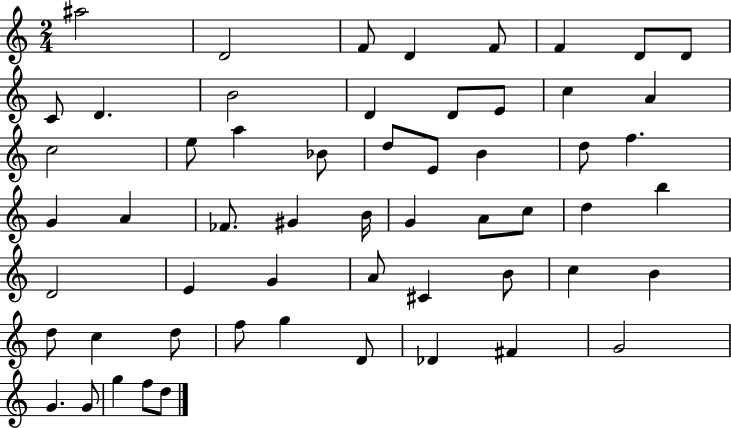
X:1
T:
M:2/4
L:1/8
K:C
^a4 | D4 | F D2 F | F2 D D |
C D3 | B4 | D2 D E | c2 A2 |
c4 | e a2 _B | d E B2 | d f3 |
G2 A2 | _F3/2 ^G2 B/2 | G2 A c | d2 b2 |
D4 | E2 G2 | A ^C2 B | c2 B2 |
d c2 d | f g2 D | _D2 ^F2 | G4 |
G3 G | g2 f d |]